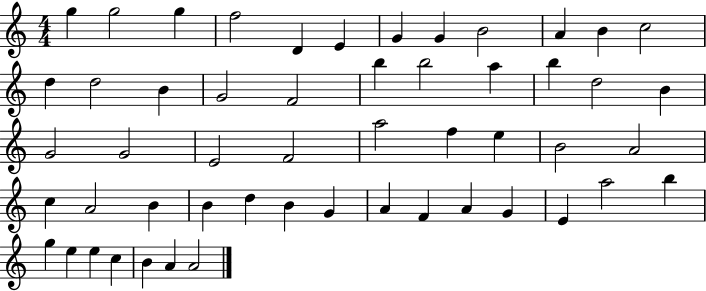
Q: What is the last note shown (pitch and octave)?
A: A4